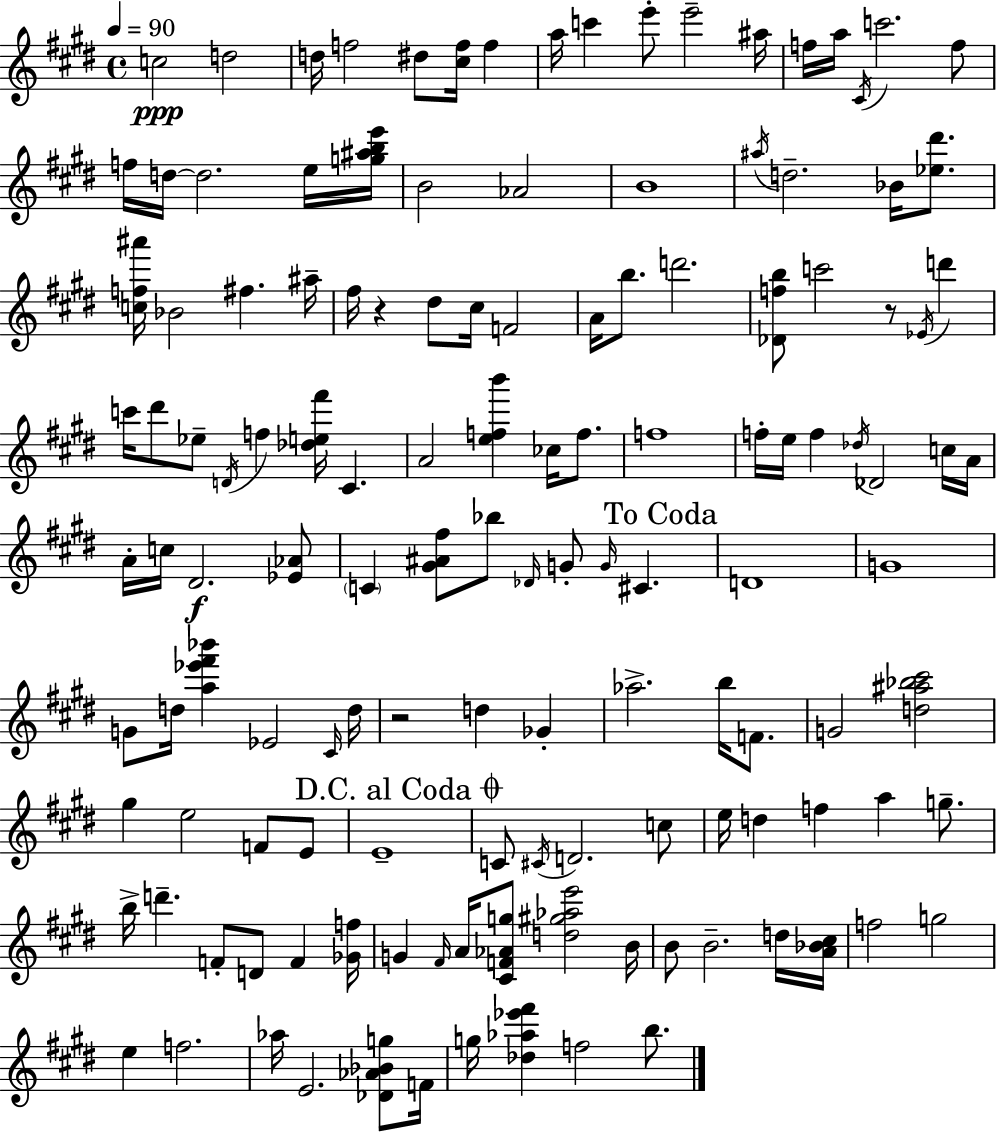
C5/h D5/h D5/s F5/h D#5/e [C#5,F5]/s F5/q A5/s C6/q E6/e E6/h A#5/s F5/s A5/s {C#4/s} C6/h. F5/e F5/s D5/s D5/h. E5/s [G5,A#5,B5,E6]/s B4/h Ab4/h B4/w {A#5/s} D5/h. Bb4/s [Eb5,D#6]/e. [C5,F5,A#6]/s Bb4/h F#5/q. A#5/s F#5/s R/q D#5/e C#5/s F4/h A4/s B5/e. D6/h. [Db4,F5,B5]/e C6/h R/e {Eb4/s} D6/q C6/s D#6/e Eb5/e {D4/s} F5/q [Db5,E5,F#6]/s C#4/q. A4/h [E5,F5,B6]/q Cb5/s F5/e. F5/w F5/s E5/s F5/q {Db5/s} Db4/h C5/s A4/s A4/s C5/s D#4/h. [Eb4,Ab4]/e C4/q [G#4,A#4,F#5]/e Bb5/e {Db4/s} G4/e {G4/s} C#4/q. D4/w G4/w G4/e D5/s [A5,Eb6,F#6,Bb6]/q Eb4/h {C#4/s} D5/s R/h D5/q Gb4/q Ab5/h. B5/s F4/e. G4/h [D5,A#5,Bb5,C#6]/h G#5/q E5/h F4/e E4/e E4/w C4/e {C#4/s} D4/h. C5/e E5/s D5/q F5/q A5/q G5/e. B5/s D6/q. F4/e D4/e F4/q [Gb4,F5]/s G4/q {F#4/s} A4/s [C#4,F4,Ab4,G5]/e [D5,G#5,Ab5,E6]/h B4/s B4/e B4/h. D5/s [A4,Bb4,C#5]/s F5/h G5/h E5/q F5/h. Ab5/s E4/h. [Db4,Ab4,Bb4,G5]/e F4/s G5/s [Db5,Ab5,Eb6,F#6]/q F5/h B5/e.